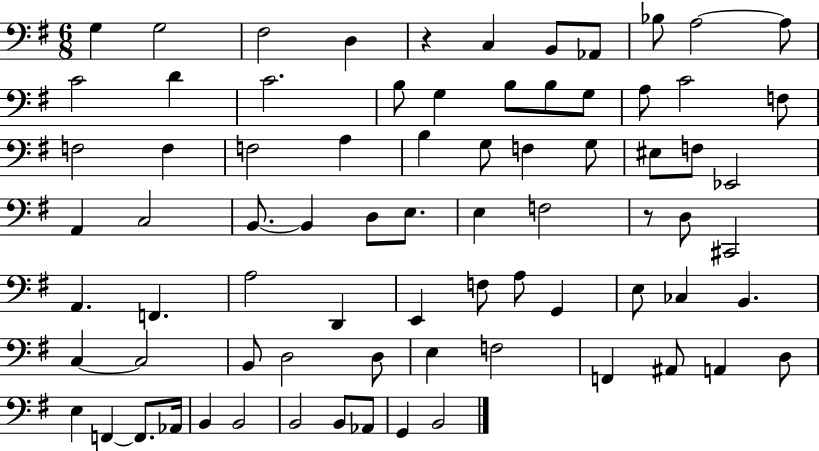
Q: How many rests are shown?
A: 2